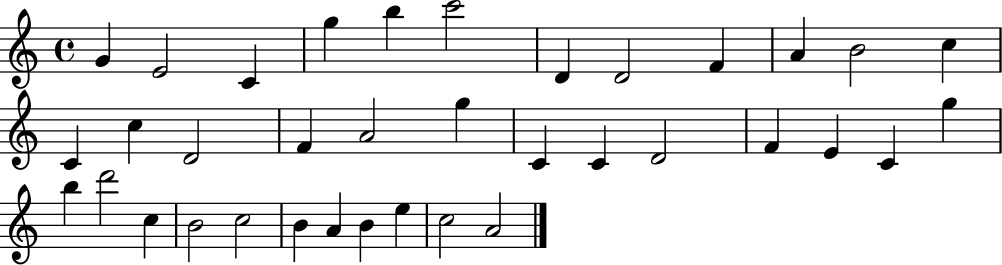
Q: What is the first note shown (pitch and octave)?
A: G4